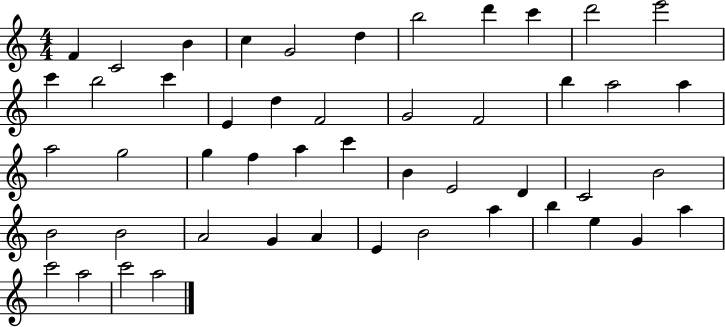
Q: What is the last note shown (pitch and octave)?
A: A5